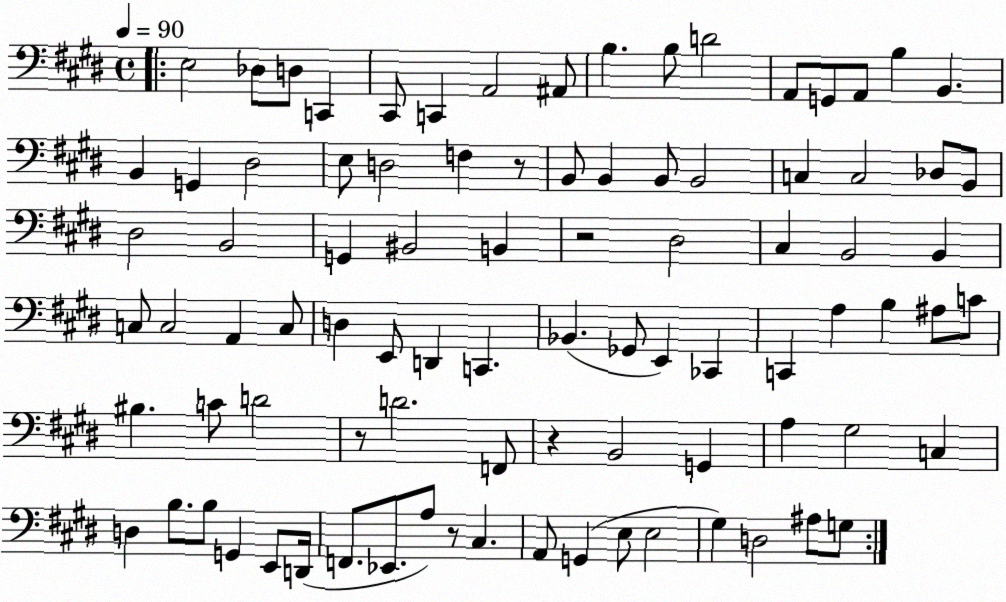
X:1
T:
M:C
L:1/8
Q:1/4=90
K:E clef=bass
|: E,4 _D, =D, =C,,2 | C,, =C,,2 A,,4 ^A,, | B,3 B, =D4 | A,, =G,, A,, B,2 B,,3 |
B,,2 =G,,2 D,4 | E, =D,4 =F,2 z | B,, B,,2 B,, B,,4 | =C,2 =C,4 _D, B,, |
D,4 B,,4 | =G,,2 ^B,,4 =B,,2 | z4 D,4 | C,2 B,,4 B,,2 |
=C, =C,4 A,,2 =C, | =D,2 E,, =D,,2 =C,,3 | (_B,,3 _G,, E,,2) _C,,2 | =C,,2 A,2 B,2 ^A, =C |
^B,3 =C =D4 | z =D6 =F,, | z2 B,,4 =G,,2 | A,2 G,4 =C,2 |
=D,2 B,3/2 B, =G,,2 E,, (=D,,/2 | =F,,3/2 _E,,3/2 A,) z C,3 | A,, (=G,,2 E, E,4 | G,2) =D,4 ^A, =G, :|